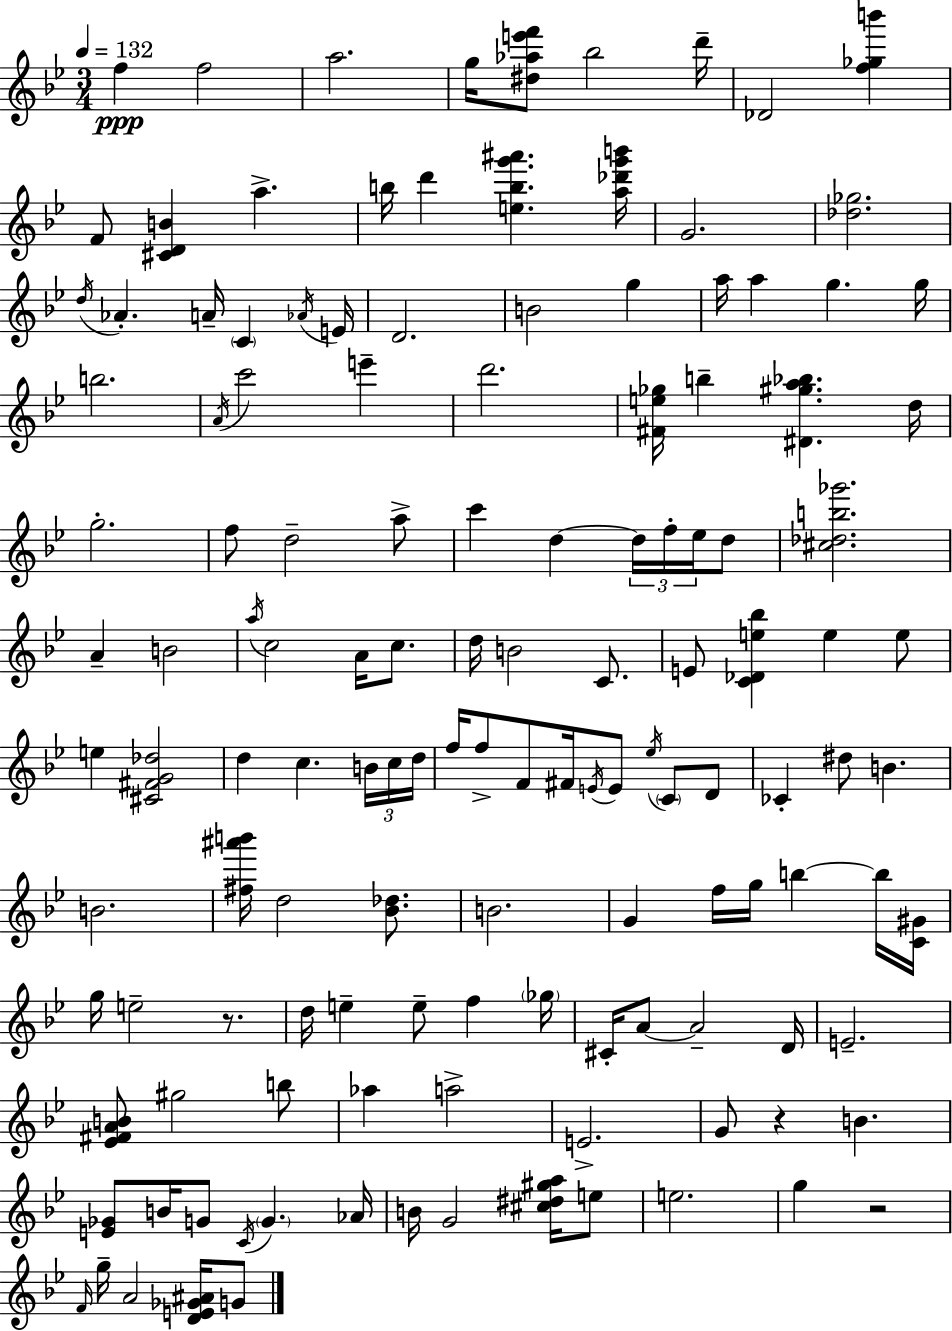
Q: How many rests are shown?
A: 3